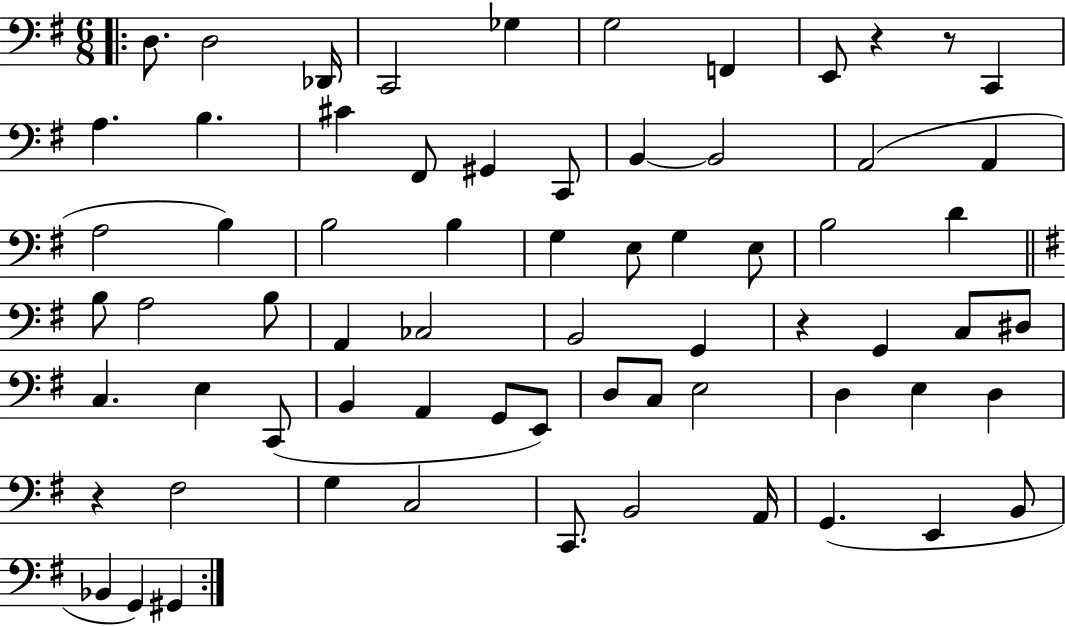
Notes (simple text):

D3/e. D3/h Db2/s C2/h Gb3/q G3/h F2/q E2/e R/q R/e C2/q A3/q. B3/q. C#4/q F#2/e G#2/q C2/e B2/q B2/h A2/h A2/q A3/h B3/q B3/h B3/q G3/q E3/e G3/q E3/e B3/h D4/q B3/e A3/h B3/e A2/q Cb3/h B2/h G2/q R/q G2/q C3/e D#3/e C3/q. E3/q C2/e B2/q A2/q G2/e E2/e D3/e C3/e E3/h D3/q E3/q D3/q R/q F#3/h G3/q C3/h C2/e. B2/h A2/s G2/q. E2/q B2/e Bb2/q G2/q G#2/q